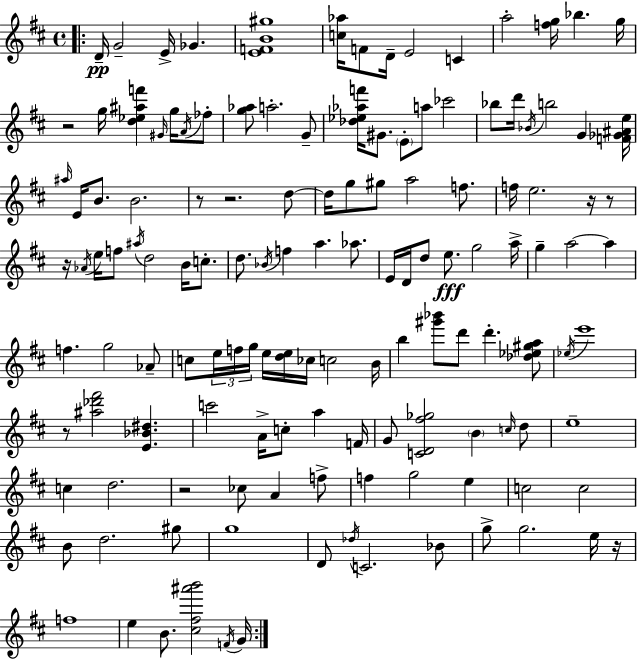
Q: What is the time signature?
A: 4/4